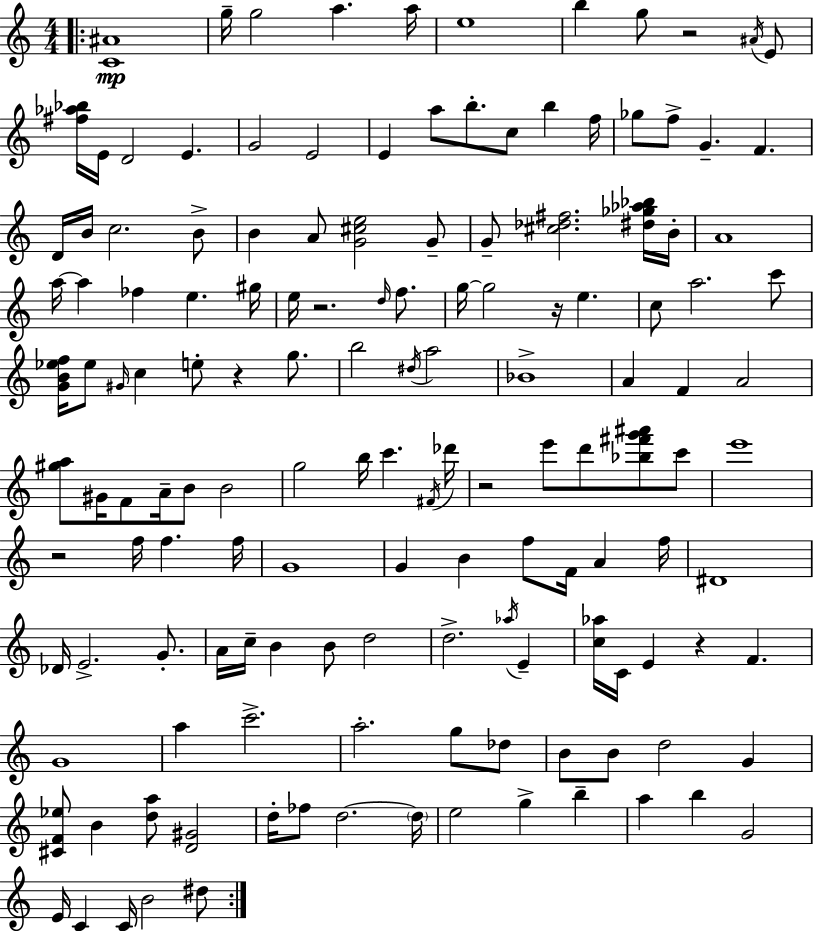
{
  \clef treble
  \numericTimeSignature
  \time 4/4
  \key c \major
  \repeat volta 2 { \bar ".|:" <c' ais'>1\mp | g''16-- g''2 a''4. a''16 | e''1 | b''4 g''8 r2 \acciaccatura { ais'16 } e'8 | \break <fis'' aes'' bes''>16 e'16 d'2 e'4. | g'2 e'2 | e'4 a''8 b''8.-. c''8 b''4 f''16 | ges''8 f''8-> g'4.-- f'4. | \break d'16 b'16 c''2. b'8-> | b'4 a'8 <g' cis'' e''>2 g'8-- | g'8-- <cis'' des'' fis''>2. <dis'' ges'' aes'' bes''>16 b'16-. | a'1 | \break a''16~ a''4 fes''4 e''4. gis''16 | e''16 r2. \grace { d''16 } f''8. | g''16~ g''2 r16 e''4. | c''8 a''2. c'''8 | \break <g' b' ees'' f''>16 ees''8 \grace { gis'16 } c''4 e''8-. r4 g''8. | b''2 \acciaccatura { dis''16 } a''2 | bes'1-> | a'4 f'4 a'2 | \break <gis'' a''>8 gis'16 f'8 a'16-- b'8 b'2 | g''2 b''16 c'''4. \acciaccatura { fis'16 } des'''16 | r2 e'''8 d'''8 <bes'' fis''' g''' ais'''>8 c'''8 | e'''1 | \break r2 f''16 f''4. f''16 | g'1 | g'4 b'4 f''8 f'16 a'4 f''16 | dis'1 | \break des'16 e'2.-> g'8.-. | a'16 c''16-- b'4 b'8 d''2 | d''2.-> \acciaccatura { aes''16 } e'4-- | <c'' aes''>16 c'16 e'4 r4 f'4. | \break g'1 | a''4 c'''2.-> | a''2.-. g''8 des''8 | b'8 b'8 d''2 g'4 | \break <cis' f' ees''>8 b'4 <d'' a''>8 <d' gis'>2 | d''16-. fes''8 d''2.~ \parenthesize d''16 | e''2 g''4-> b''4-- | a''4 b''4 g'2 | \break e'16 c'4 c'16 b'2 dis''8 | }
}